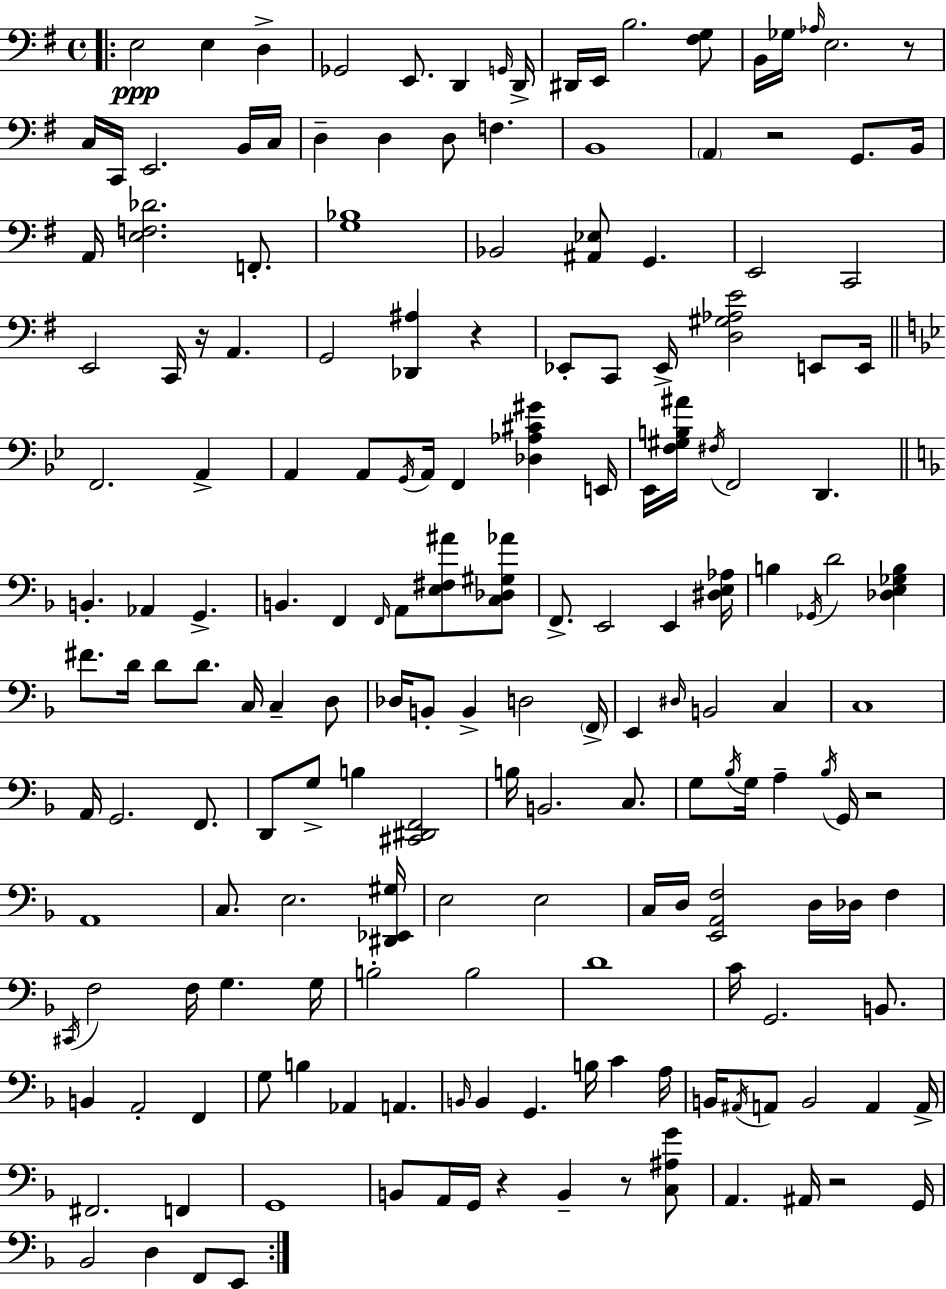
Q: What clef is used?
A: bass